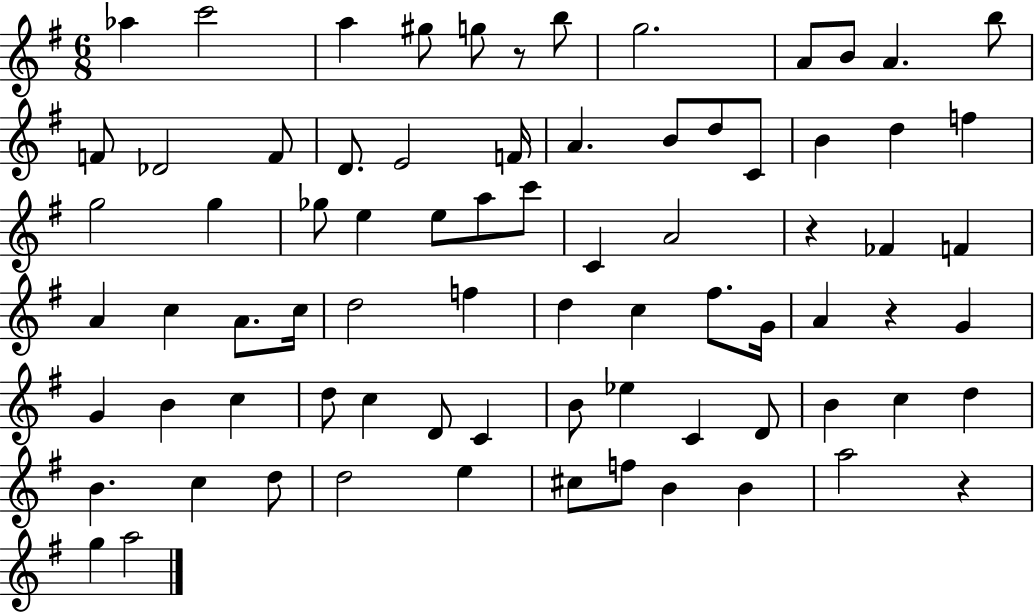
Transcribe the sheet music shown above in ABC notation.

X:1
T:
M:6/8
L:1/8
K:G
_a2 c'4 | a2 ^g =g z b | g6 | A B A3 b |
=F _D4 =F | D3/2 E4 =F/2 | A3 B d C | B2 d2 =f2 |
g4 g2 | _g e2 e a c' | C2 A4 | z2 _F2 =F2 |
A2 c2 A3/2 c/2 | d4 =f2 | d2 c2 f3/2 G/2 | A2 z2 G2 |
G2 B2 c2 | d c2 D C2 | B _e2 C2 D | B2 c2 d2 |
B3 c2 d | d4 e2 | ^c =f B2 B2 | a4 z2 |
g2 a4 |]